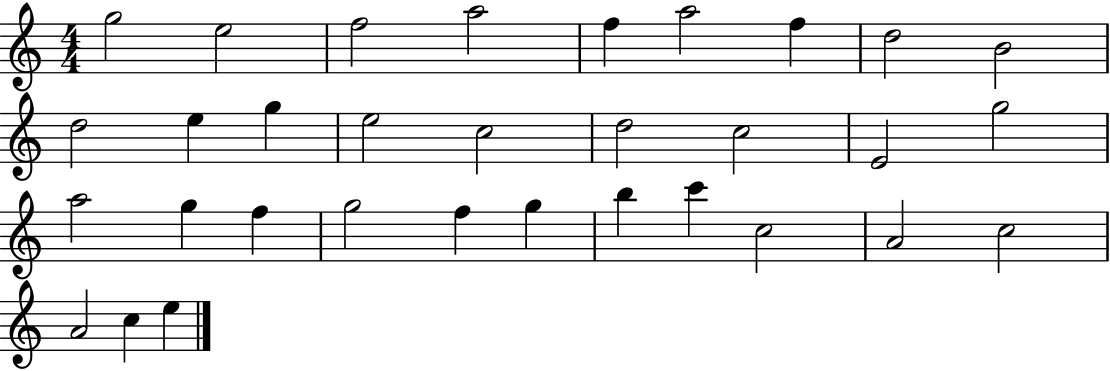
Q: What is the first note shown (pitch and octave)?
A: G5